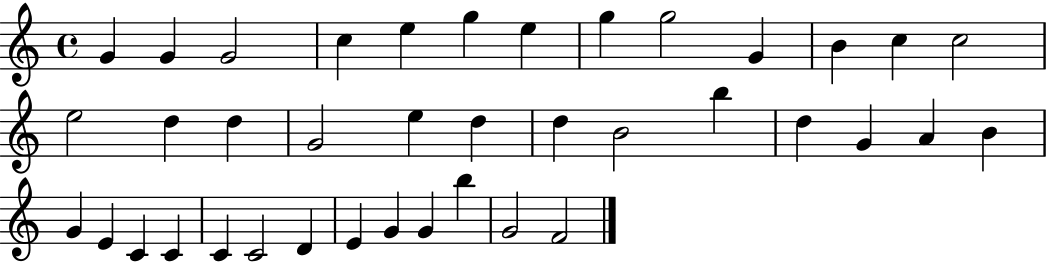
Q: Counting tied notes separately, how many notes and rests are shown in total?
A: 39